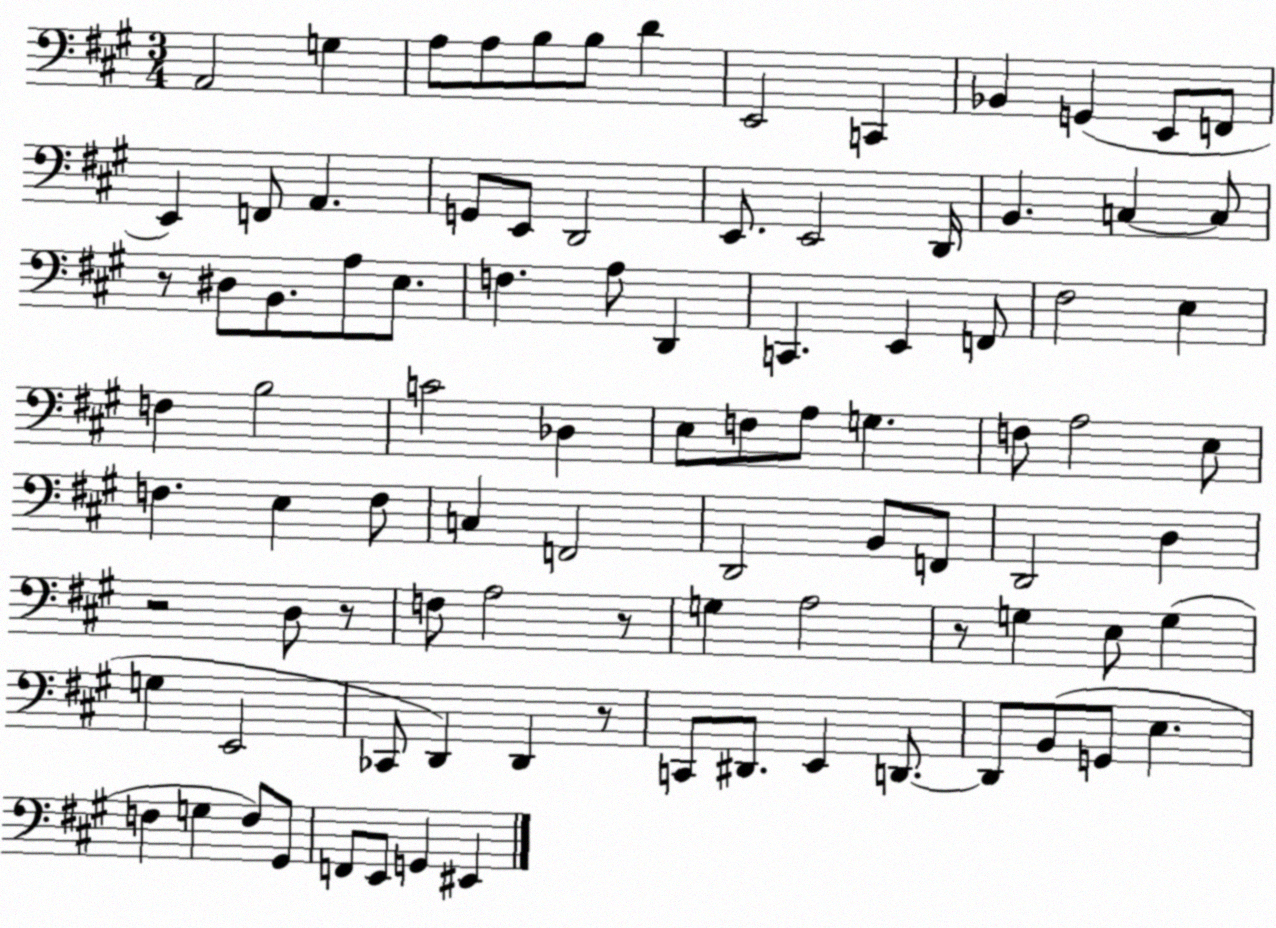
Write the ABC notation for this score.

X:1
T:
M:3/4
L:1/8
K:A clef=bass
A,,4 =G,2 | A, A, B, B, D2 | E,,4 =C,,2 | _B,,2 (=G,,2 E,, =F,, |
E,,2) =F,, A,,3 | =G,, E,, D,,4 | E,,3/2 E,,4 D,,/2 | B,,3 =C,2- =C, |
z ^D, B,,3/2 A, E,3/2 | =F,3 A, D,,2 | =C,,3 E,,2 =F,, | F,4 E,2 |
=F,2 B,4 | =C4 _D,2 | E, =F, A, =G,3 | =F, A,4 E, |
=F,3 E,2 =F, | =C,2 =F,,4 | D,,4 B,, =F,, | D,,4 D,2 |
z4 D, z | =F, A,4 z | =G,2 A,4 | z =G,2 E, (=G,2 |
=G,2 E,,4 | _C,, D,,2) D,,2 z | =C,, ^D,,3/2 E,,2 =D,,3/2- | D,, (B,, =G,, E,3 |
=F,2 =G,2 =F,) ^G,, | =F,, E,, =G,,2 ^E,,2 |]